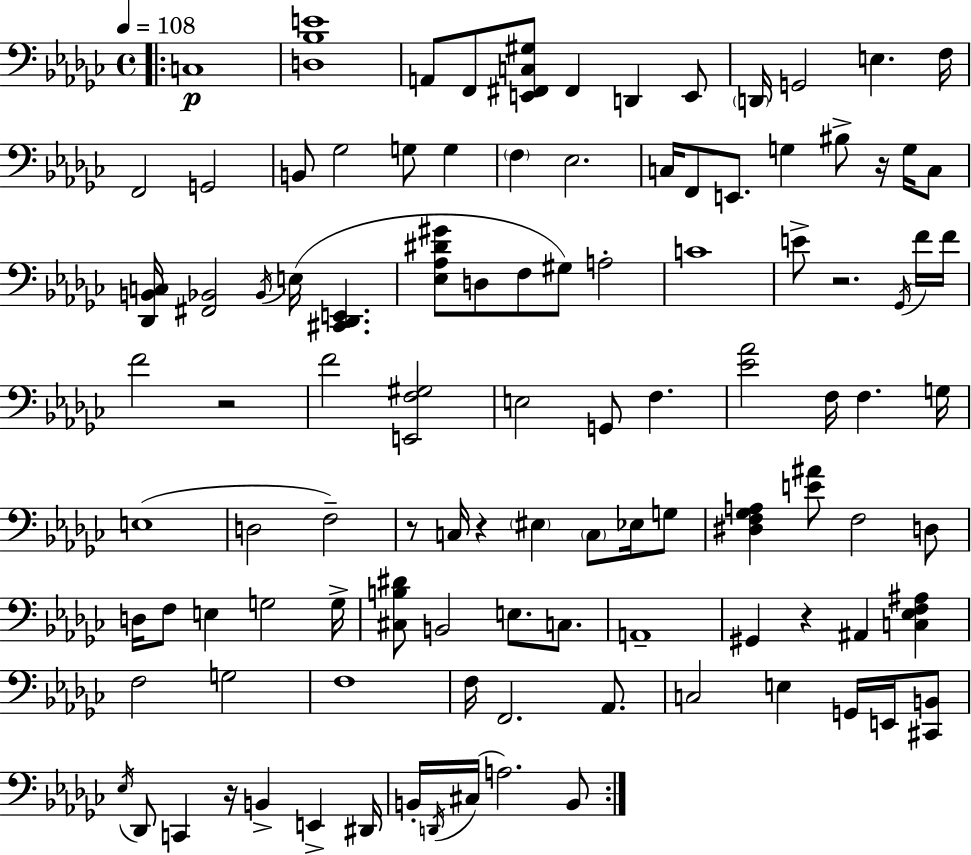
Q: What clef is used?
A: bass